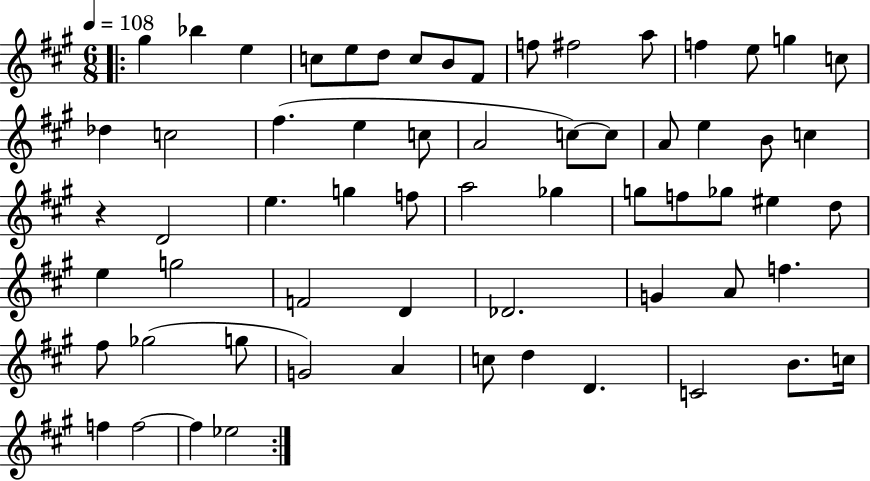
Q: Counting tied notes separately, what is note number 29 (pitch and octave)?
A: D4